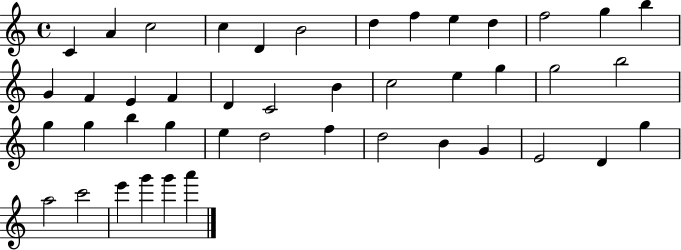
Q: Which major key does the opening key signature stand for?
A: C major